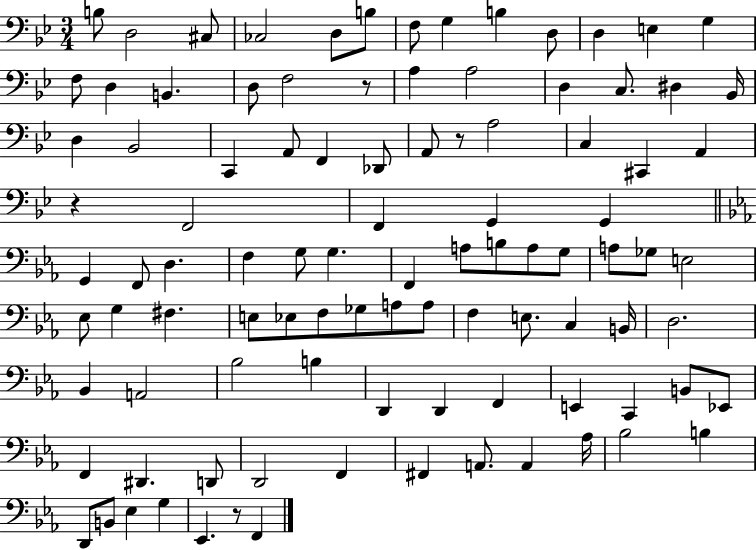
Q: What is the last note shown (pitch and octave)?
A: F2